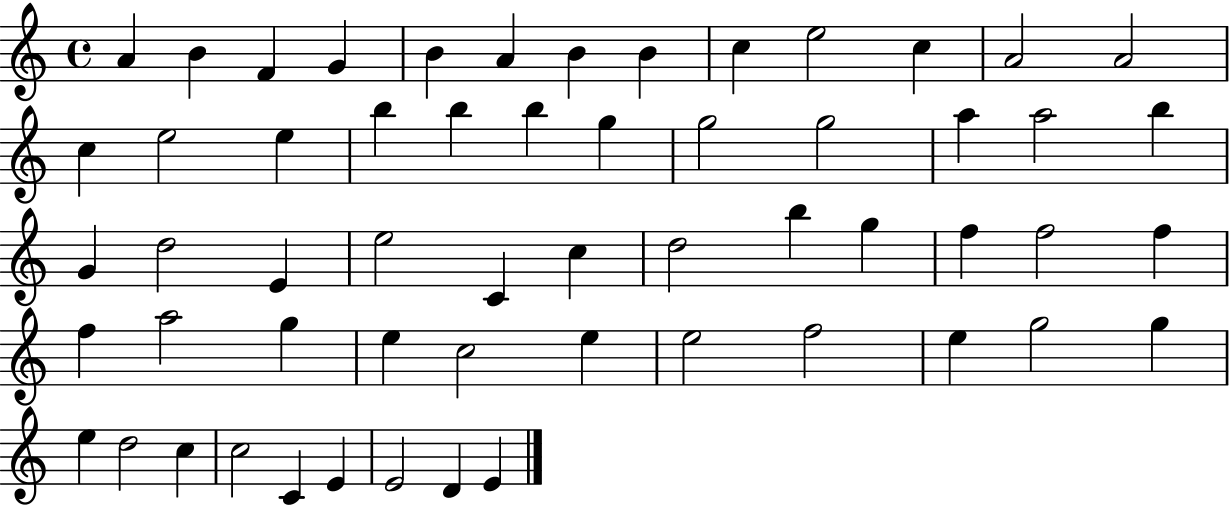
{
  \clef treble
  \time 4/4
  \defaultTimeSignature
  \key c \major
  a'4 b'4 f'4 g'4 | b'4 a'4 b'4 b'4 | c''4 e''2 c''4 | a'2 a'2 | \break c''4 e''2 e''4 | b''4 b''4 b''4 g''4 | g''2 g''2 | a''4 a''2 b''4 | \break g'4 d''2 e'4 | e''2 c'4 c''4 | d''2 b''4 g''4 | f''4 f''2 f''4 | \break f''4 a''2 g''4 | e''4 c''2 e''4 | e''2 f''2 | e''4 g''2 g''4 | \break e''4 d''2 c''4 | c''2 c'4 e'4 | e'2 d'4 e'4 | \bar "|."
}